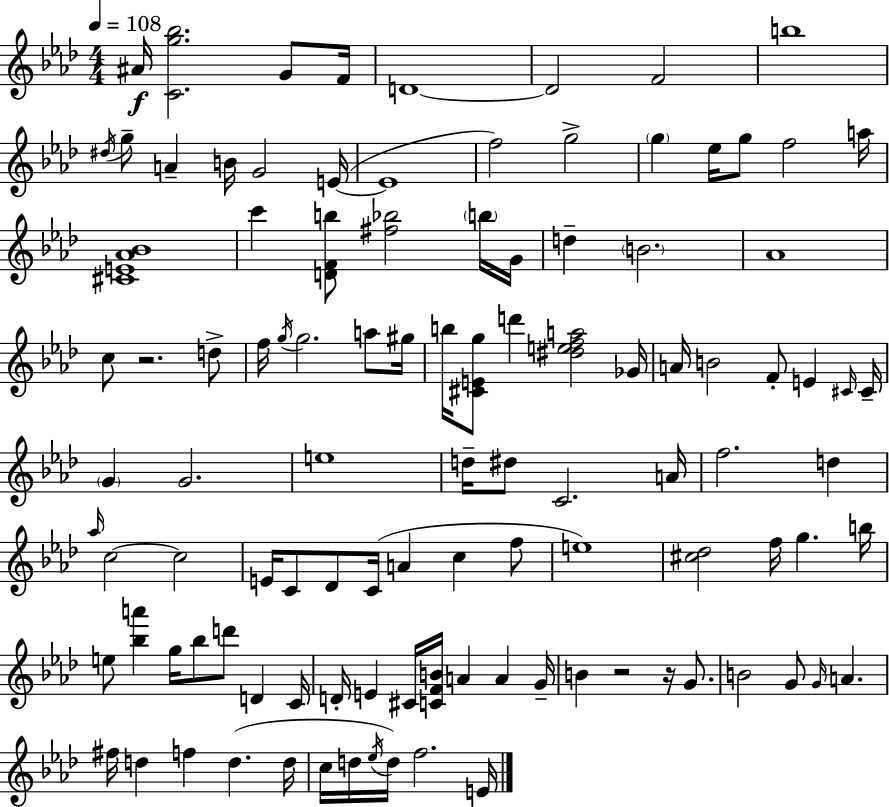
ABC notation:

X:1
T:
M:4/4
L:1/8
Q:1/4=108
K:Fm
!f!^A/2 [Cgb]6 G F/2 | =D8- | =D4 F4 | =b8 |
{/^d/2} !tenuto!g !tenuto!=A2 =B/2 G4 (=E/2- | =E8 | f4) !accent!g4 | g2 e/2 g f4 =a/2 |
[^C=EAB]8 | c'2 [=DF=b] [^f_b]4 =b/2 G/2 | !tenuto!=d2 =B6 | A8 |
c z6 !accent!=d | f/2 {/g/2} g6 =a ^g/2 | =b/2 [^C=Eg] =d'2 [^d=ef=a]4 _G/2 | =A/2 =B4 .F =E2 {^C/2} !tenuto!^C/2 |
G2 G6 | =e8 | !tenuto!=d/2 ^d C6 =A/2 | f6 =d2 |
{a/2} c4- c4 | =E/2 C D (C/2 =A2 c2 f | =e8) | [^cd]4 f/2 g3 =b/2 |
=e [b=a']2 g/2 b =d' =D2 C/2 | .=D/2 =E2 ^C/2 [=CF=B]/2 =A2 =A2 !tenuto!G/2 | =B2 z4 z/2 G3/2 | =B4 G {G/2} =A3 |
^f/2 =d2 =f2 (=d3 =d/2 | c/2 =d/2 {/e/2} =d/2) f6 =E/2 |]